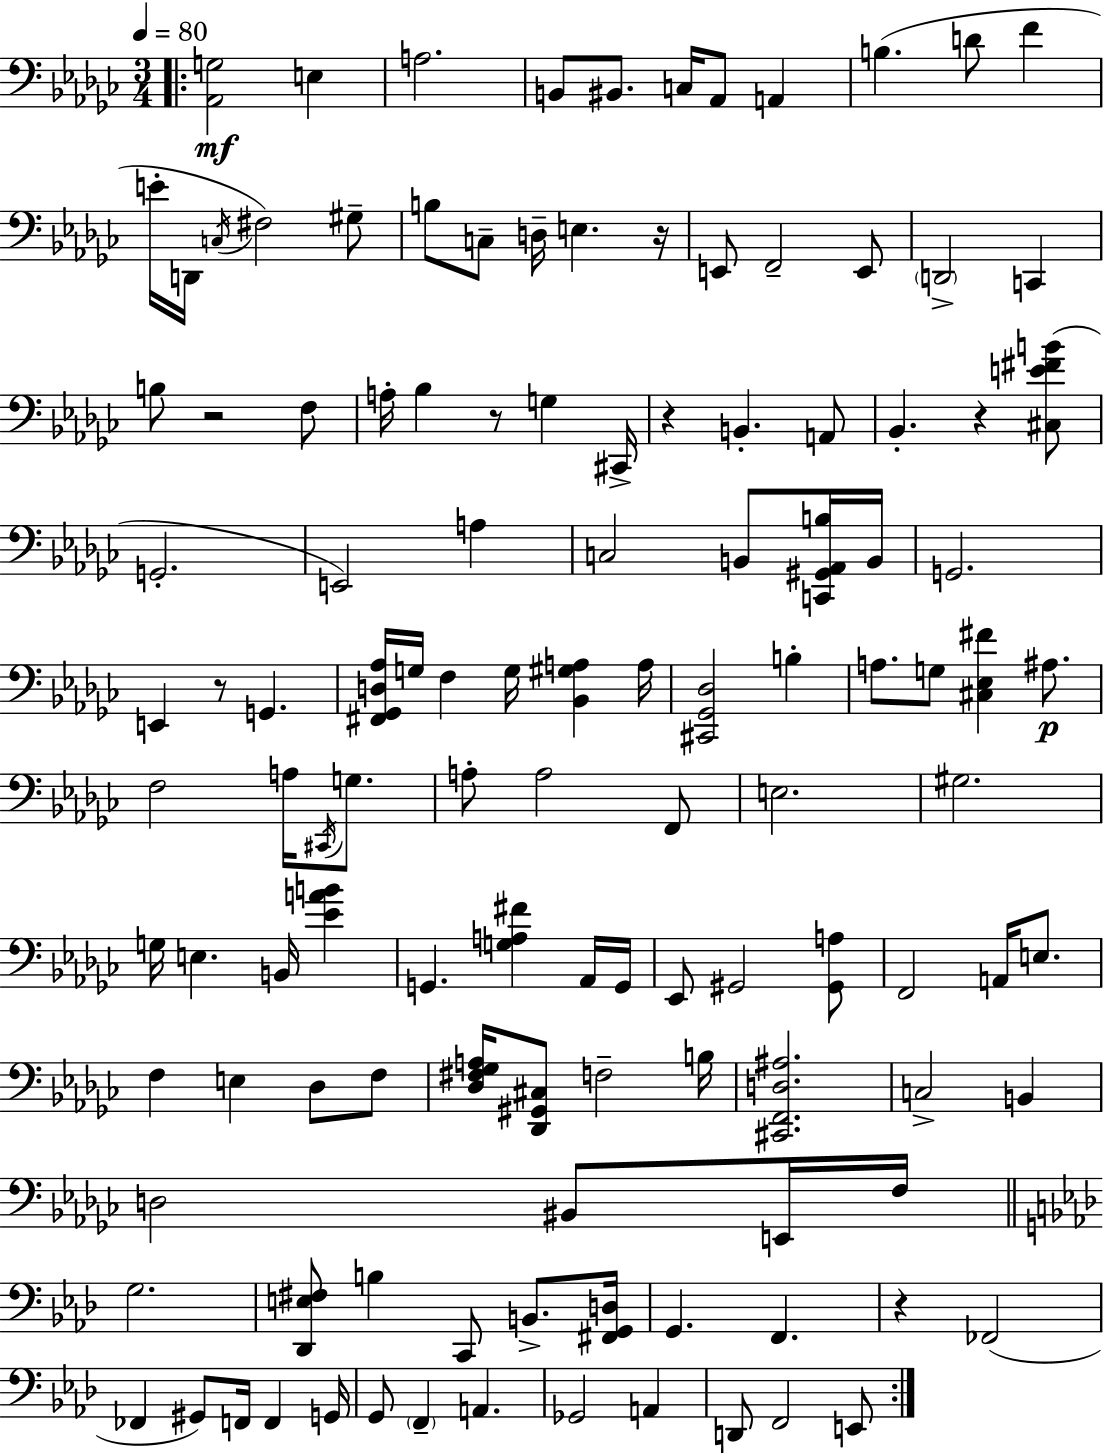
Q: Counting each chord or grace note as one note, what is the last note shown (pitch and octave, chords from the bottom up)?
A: E2